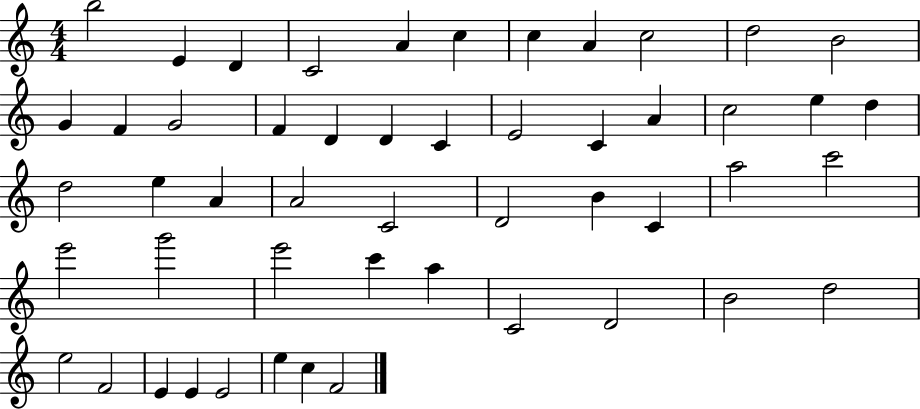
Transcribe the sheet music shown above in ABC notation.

X:1
T:
M:4/4
L:1/8
K:C
b4 E2 D2 | C4 A2 c2 | c2 A2 c4 | d4 B4 |
G2 F2 G4 | F2 D2 D2 C2 | E4 C2 A2 | c4 e2 d2 |
d4 e2 A2 | A4 C4 | D4 B2 C2 | a4 c'4 |
e'4 g'4 | e'4 c'2 a2 | C4 D4 | B4 d4 |
e4 F4 | E2 E2 E4 | e2 c2 F4 |]